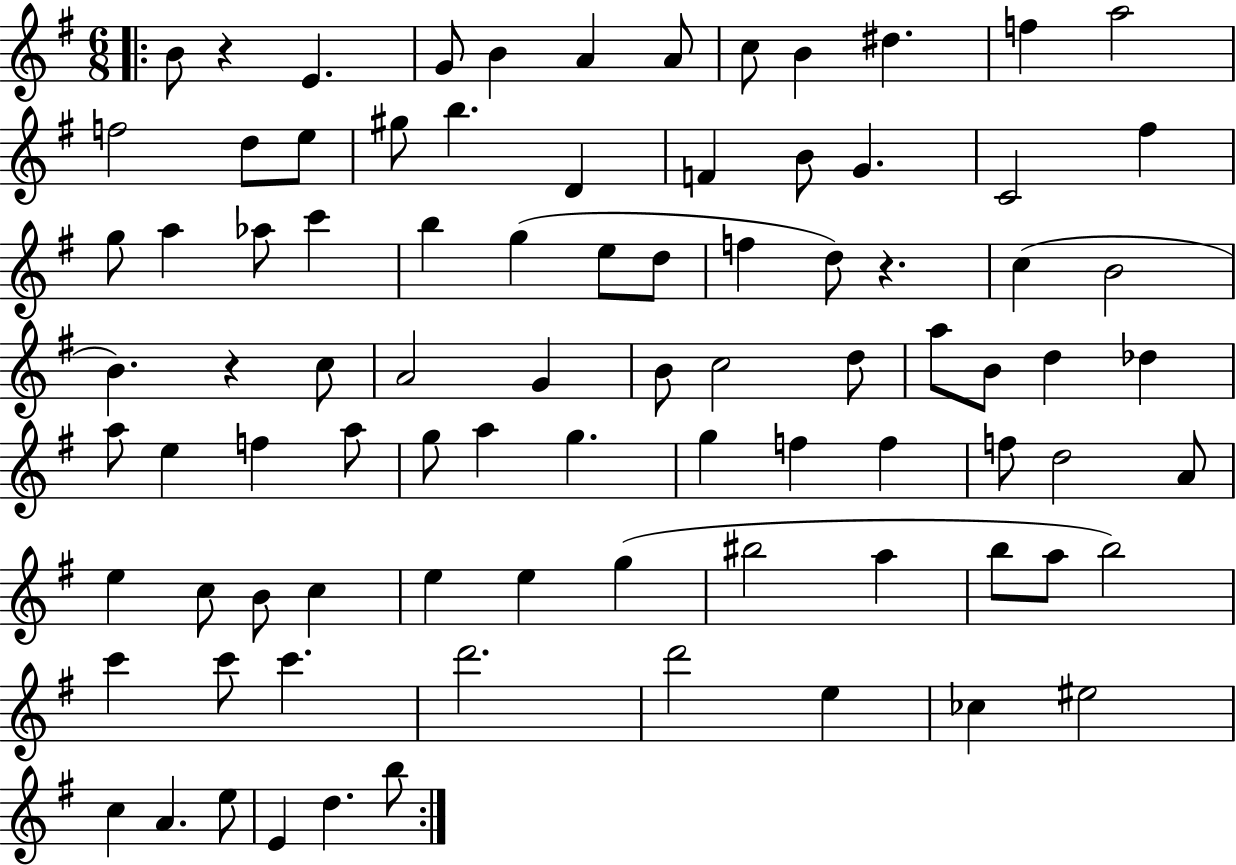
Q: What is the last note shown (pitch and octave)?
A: B5